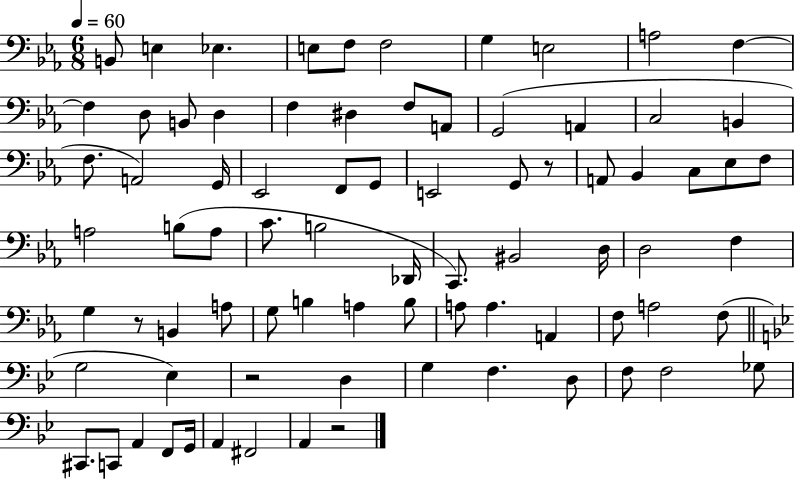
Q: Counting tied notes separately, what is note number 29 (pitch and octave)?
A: E2